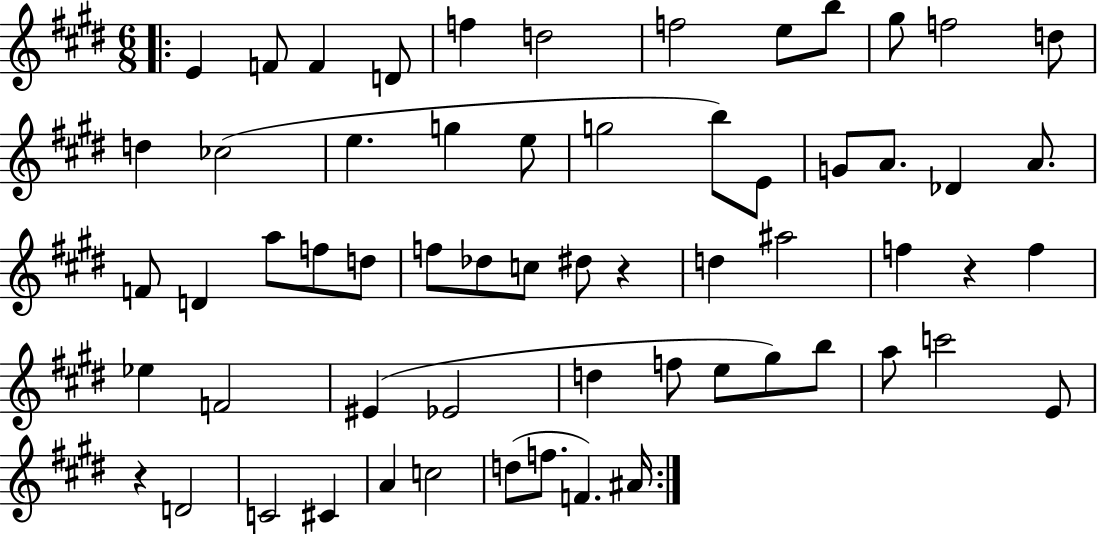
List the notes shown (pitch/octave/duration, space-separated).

E4/q F4/e F4/q D4/e F5/q D5/h F5/h E5/e B5/e G#5/e F5/h D5/e D5/q Cb5/h E5/q. G5/q E5/e G5/h B5/e E4/e G4/e A4/e. Db4/q A4/e. F4/e D4/q A5/e F5/e D5/e F5/e Db5/e C5/e D#5/e R/q D5/q A#5/h F5/q R/q F5/q Eb5/q F4/h E#4/q Eb4/h D5/q F5/e E5/e G#5/e B5/e A5/e C6/h E4/e R/q D4/h C4/h C#4/q A4/q C5/h D5/e F5/e. F4/q. A#4/s